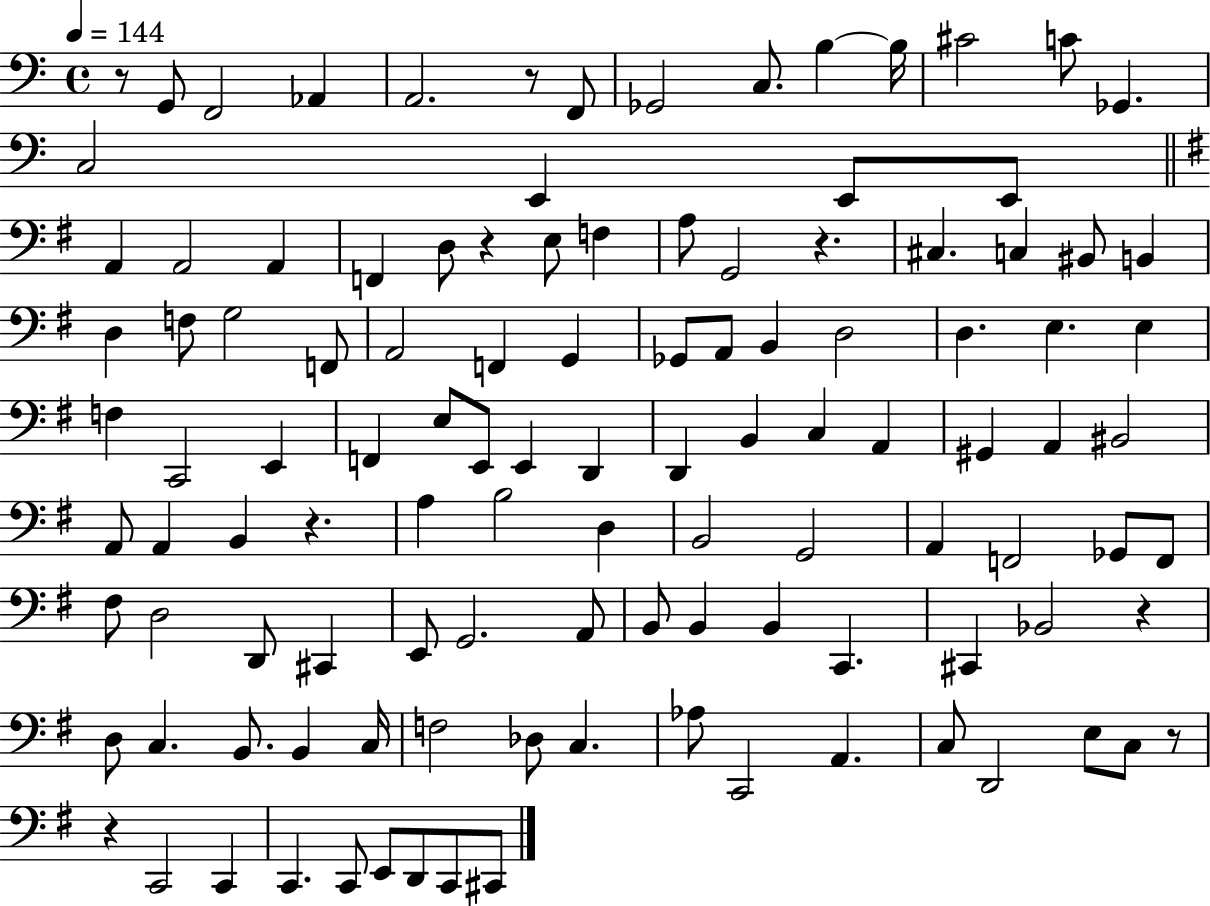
R/e G2/e F2/h Ab2/q A2/h. R/e F2/e Gb2/h C3/e. B3/q B3/s C#4/h C4/e Gb2/q. C3/h E2/q E2/e E2/e A2/q A2/h A2/q F2/q D3/e R/q E3/e F3/q A3/e G2/h R/q. C#3/q. C3/q B#2/e B2/q D3/q F3/e G3/h F2/e A2/h F2/q G2/q Gb2/e A2/e B2/q D3/h D3/q. E3/q. E3/q F3/q C2/h E2/q F2/q E3/e E2/e E2/q D2/q D2/q B2/q C3/q A2/q G#2/q A2/q B#2/h A2/e A2/q B2/q R/q. A3/q B3/h D3/q B2/h G2/h A2/q F2/h Gb2/e F2/e F#3/e D3/h D2/e C#2/q E2/e G2/h. A2/e B2/e B2/q B2/q C2/q. C#2/q Bb2/h R/q D3/e C3/q. B2/e. B2/q C3/s F3/h Db3/e C3/q. Ab3/e C2/h A2/q. C3/e D2/h E3/e C3/e R/e R/q C2/h C2/q C2/q. C2/e E2/e D2/e C2/e C#2/e